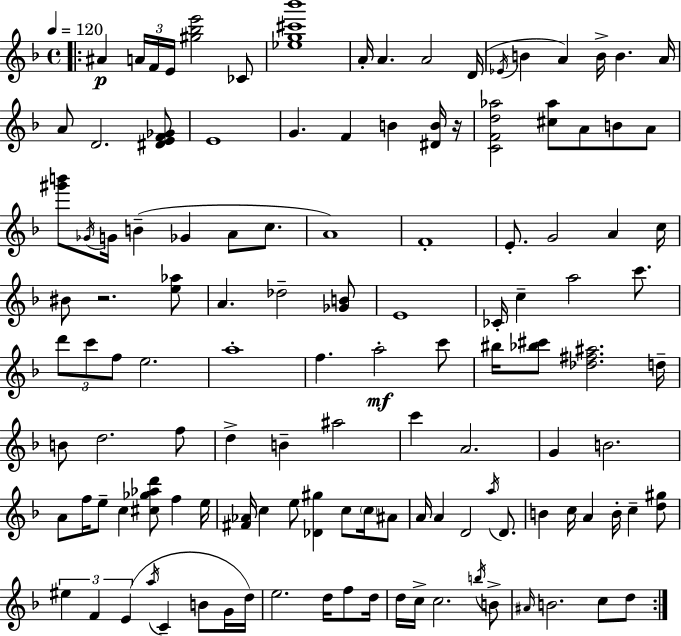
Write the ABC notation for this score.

X:1
T:
M:C
L:1/8
Q:1/4=120
K:Dm
|: !p!^A2 (3=A/2 F/2 E/2 [^gbe']4 _C | [_eg^c'b']8 | .A/2 A3 A4 (D/2 | {/_E/2} =B2 A2) !accent!=B/2 =B3 A/2 |
A D6 [^DEF_G] | E8 | G3 F2 =B2 [^D=B]/2 z/2 | [CFd_a]4 [^c_a] =A =B =A |
[^g'=b'] {/_G/2} =G/2 (!tenuto!=B2 _G2 A c3/2 | A8) | .F8 | .E3/2 G4 A2 c/2 |
^B z6 [e_a] | A3 !tenuto!_d4 [_G=B] | E8 | ._C/2 !tenuto!=c2 a4 =c'3/2 |
(3d' c' f e6 | .a8 | f3 !mf!.a4 c' | ^b/2 [_b^c'] [_d^f^a]6 !tenuto!=d/2 |
=B d6 f | !accent!d2 !tenuto!=B2 ^a4 | c'2 A6 | G2 =B6 |
A f/2 !tenuto!e c2 [^c_g_ad'] f2 e/2 | [^F_A]/2 c2 e [_D^g]2 c c/2 ^A | A/2 A2 D4 {/a/2} D3/2 | =B2 c/2 A2 .=B/2 !tenuto!c2 [d^g] |
(3^e2 F2 (=E2 {/a/2} !tenuto!C2 =B G/2 d/2) | e6 d/2 f d/2 | d/2 !accent!c/2 c6 {/=b/2} !accent!=B | {^A/2} =B6 c d :|